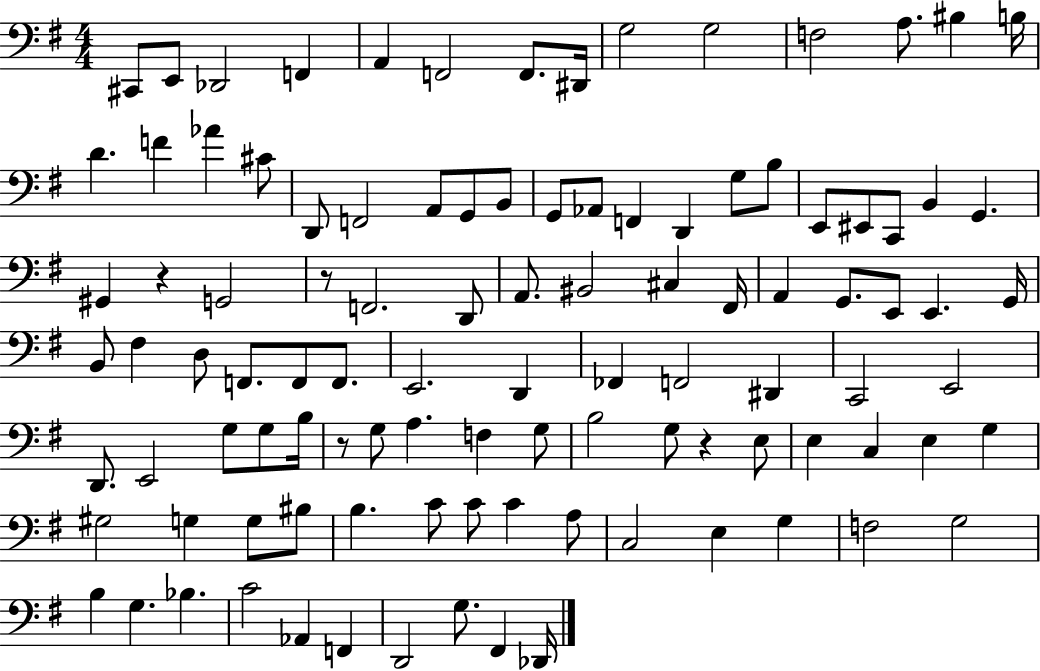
C#2/e E2/e Db2/h F2/q A2/q F2/h F2/e. D#2/s G3/h G3/h F3/h A3/e. B#3/q B3/s D4/q. F4/q Ab4/q C#4/e D2/e F2/h A2/e G2/e B2/e G2/e Ab2/e F2/q D2/q G3/e B3/e E2/e E#2/e C2/e B2/q G2/q. G#2/q R/q G2/h R/e F2/h. D2/e A2/e. B#2/h C#3/q F#2/s A2/q G2/e. E2/e E2/q. G2/s B2/e F#3/q D3/e F2/e. F2/e F2/e. E2/h. D2/q Fb2/q F2/h D#2/q C2/h E2/h D2/e. E2/h G3/e G3/e B3/s R/e G3/e A3/q. F3/q G3/e B3/h G3/e R/q E3/e E3/q C3/q E3/q G3/q G#3/h G3/q G3/e B#3/e B3/q. C4/e C4/e C4/q A3/e C3/h E3/q G3/q F3/h G3/h B3/q G3/q. Bb3/q. C4/h Ab2/q F2/q D2/h G3/e. F#2/q Db2/s